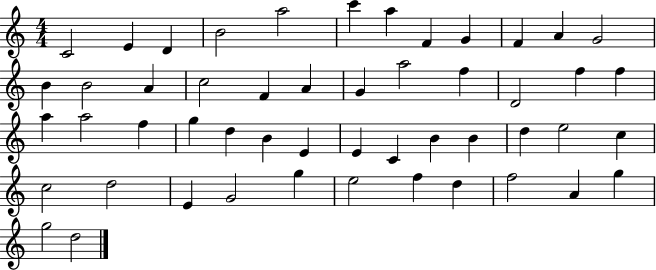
{
  \clef treble
  \numericTimeSignature
  \time 4/4
  \key c \major
  c'2 e'4 d'4 | b'2 a''2 | c'''4 a''4 f'4 g'4 | f'4 a'4 g'2 | \break b'4 b'2 a'4 | c''2 f'4 a'4 | g'4 a''2 f''4 | d'2 f''4 f''4 | \break a''4 a''2 f''4 | g''4 d''4 b'4 e'4 | e'4 c'4 b'4 b'4 | d''4 e''2 c''4 | \break c''2 d''2 | e'4 g'2 g''4 | e''2 f''4 d''4 | f''2 a'4 g''4 | \break g''2 d''2 | \bar "|."
}